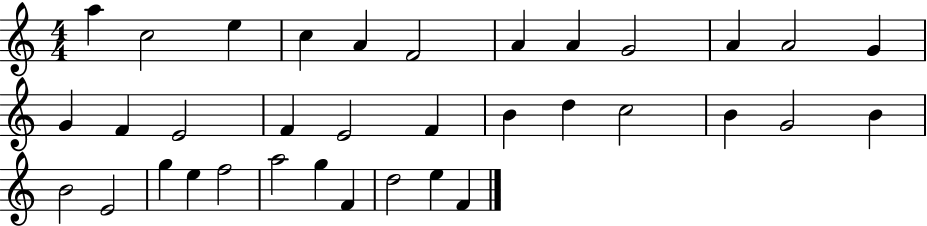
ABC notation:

X:1
T:
M:4/4
L:1/8
K:C
a2 c4 e2 | c2 A2 F4 | A2 A2 G4 | A2 A4 G2 |
G2 F2 E4 | F2 E4 F2 | B2 d2 c4 | B2 G4 B2 |
B4 E4 | g2 e2 f4 | a4 g2 F2 | d4 e2 F2 |]